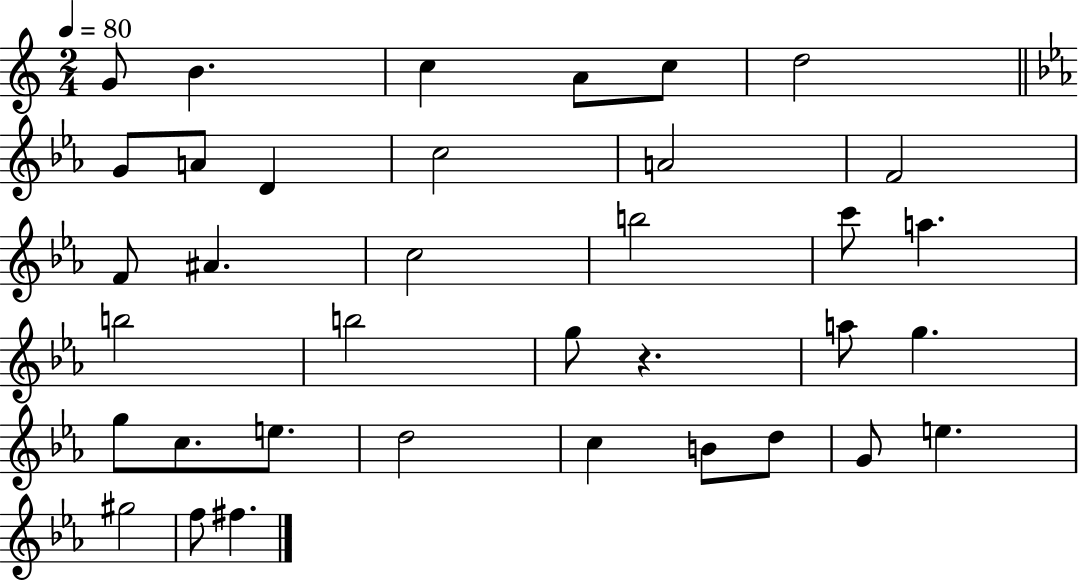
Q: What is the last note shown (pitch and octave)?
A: F#5